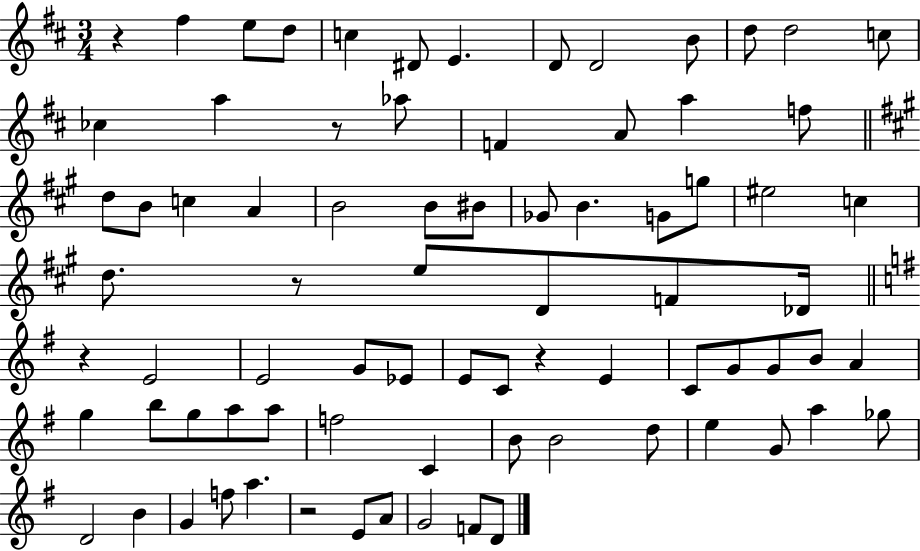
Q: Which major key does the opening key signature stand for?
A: D major